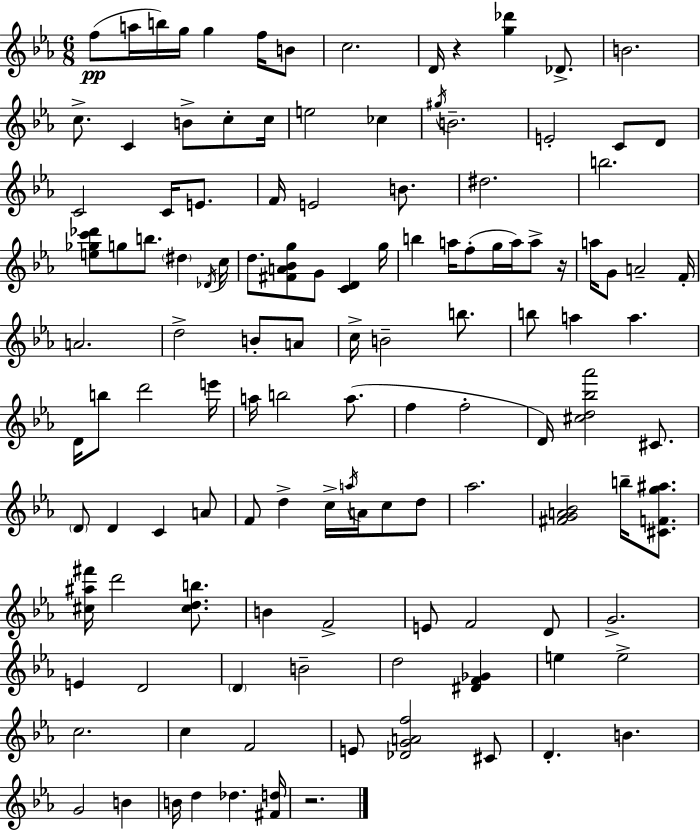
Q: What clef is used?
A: treble